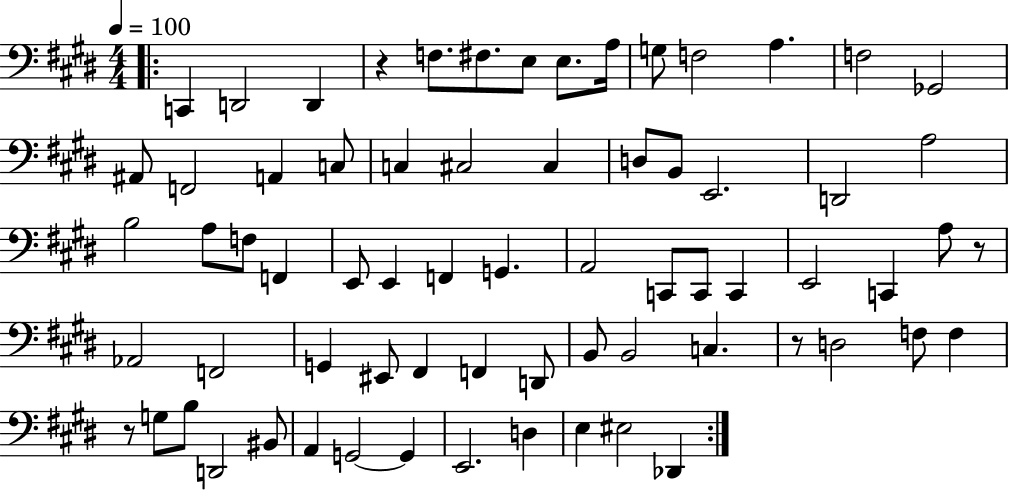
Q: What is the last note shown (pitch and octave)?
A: Db2